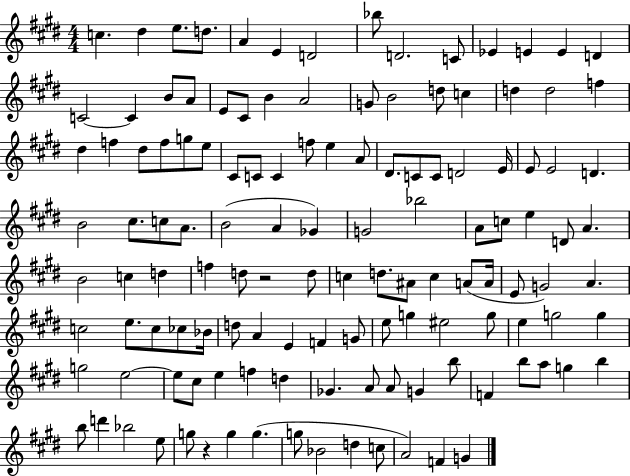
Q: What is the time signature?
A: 4/4